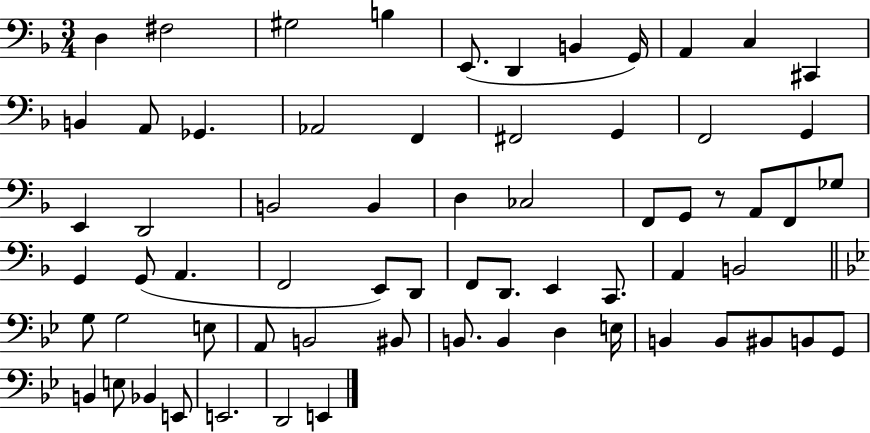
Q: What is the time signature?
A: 3/4